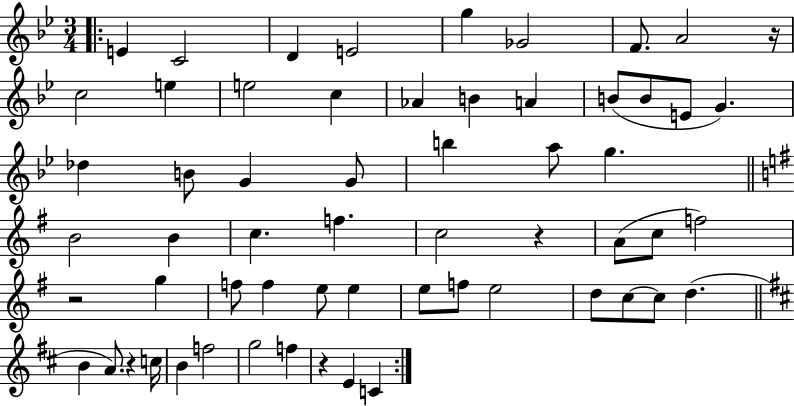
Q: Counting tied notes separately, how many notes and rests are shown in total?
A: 60